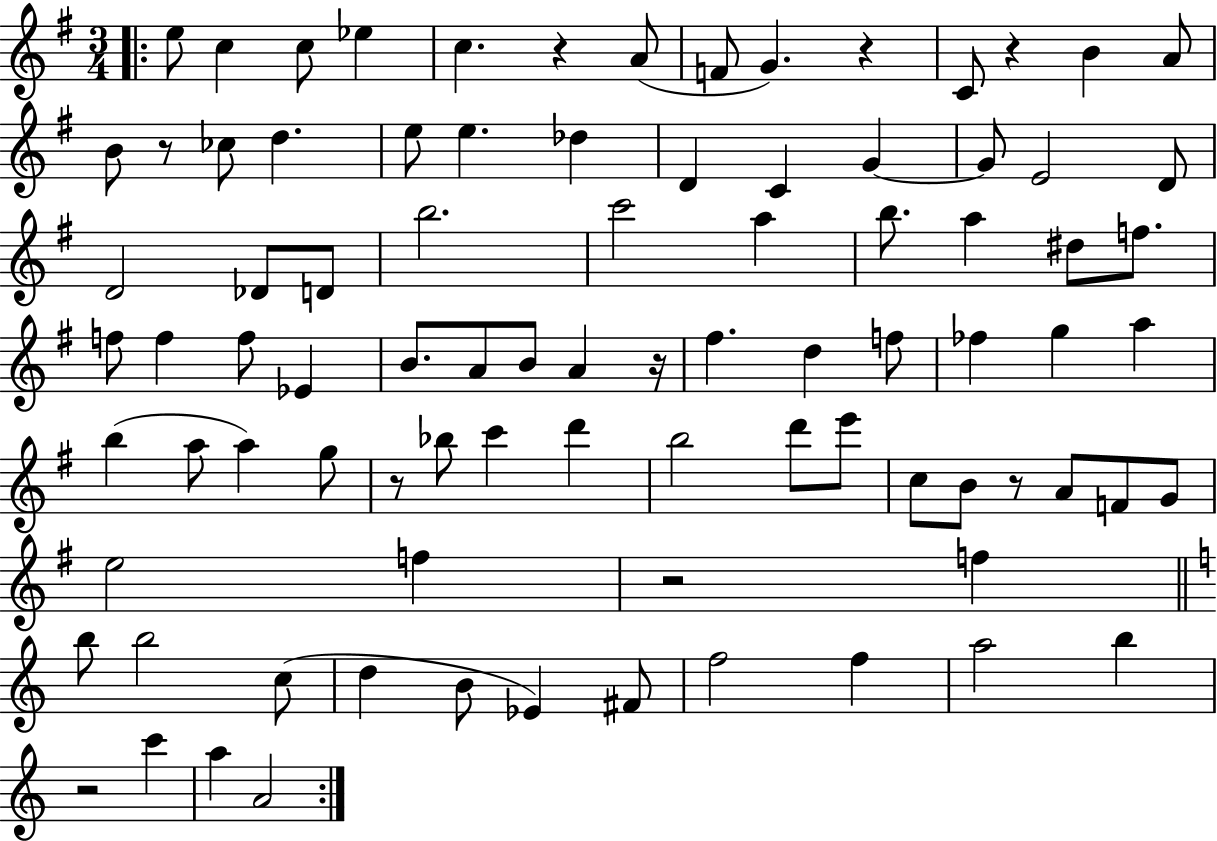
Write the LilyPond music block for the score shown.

{
  \clef treble
  \numericTimeSignature
  \time 3/4
  \key g \major
  \repeat volta 2 { \bar ".|:" e''8 c''4 c''8 ees''4 | c''4. r4 a'8( | f'8 g'4.) r4 | c'8 r4 b'4 a'8 | \break b'8 r8 ces''8 d''4. | e''8 e''4. des''4 | d'4 c'4 g'4~ | g'8 e'2 d'8 | \break d'2 des'8 d'8 | b''2. | c'''2 a''4 | b''8. a''4 dis''8 f''8. | \break f''8 f''4 f''8 ees'4 | b'8. a'8 b'8 a'4 r16 | fis''4. d''4 f''8 | fes''4 g''4 a''4 | \break b''4( a''8 a''4) g''8 | r8 bes''8 c'''4 d'''4 | b''2 d'''8 e'''8 | c''8 b'8 r8 a'8 f'8 g'8 | \break e''2 f''4 | r2 f''4 | \bar "||" \break \key a \minor b''8 b''2 c''8( | d''4 b'8 ees'4) fis'8 | f''2 f''4 | a''2 b''4 | \break r2 c'''4 | a''4 a'2 | }
}